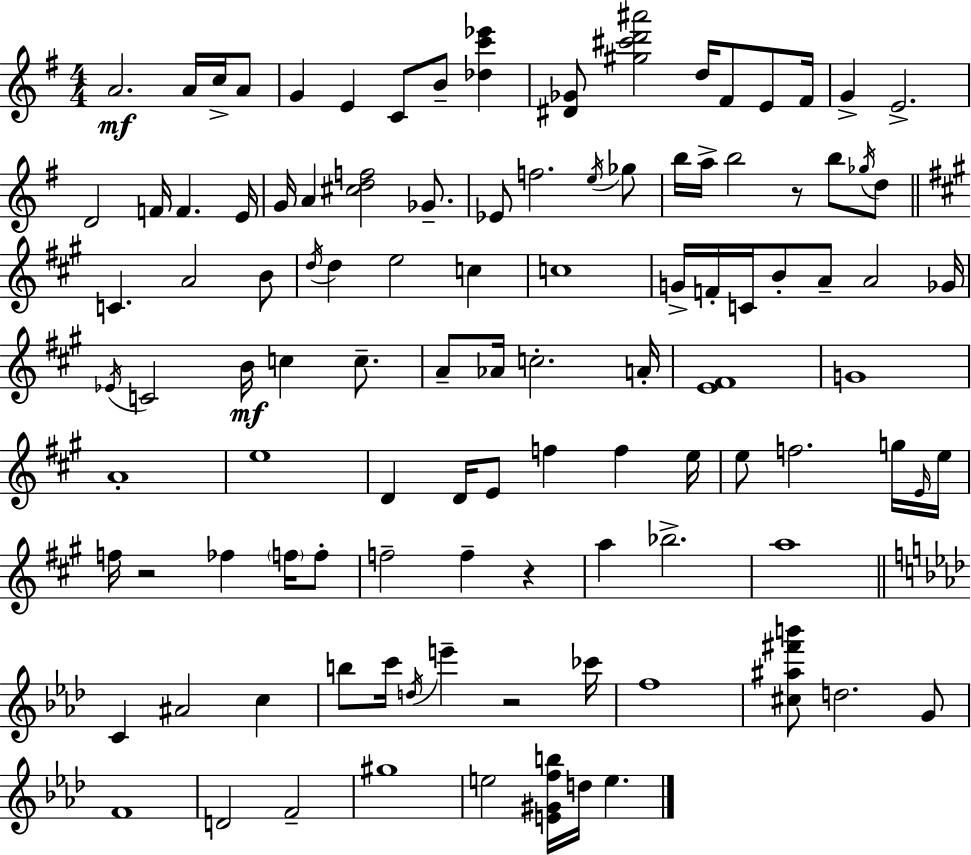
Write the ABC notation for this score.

X:1
T:
M:4/4
L:1/8
K:Em
!mf!A6 A/2 !accent!c/2 A | G2 E2 C !tenuto!B [_dc'_e']2 | [^D_G] [^g^c'=d'^a']4 =d/2 F E F/2 | !accent!G2 !accent!E6 |
D4 =F/2 =F3 E/2 | G/2 A2 [^cd=f]4 !tenuto!_G3/2 | _E =f6 {/=e/2} _g | b/2 !accent!a/2 b4 z b {/_g/2} d ||
K:A
=C3 A4 B | {/d/2} d2 e4 =c2 | =c8 | !accent!=G/2 .=F/2 =C/2 .B !tenuto!A A4 _G/2 |
{/_E/2} =C4 !mf!B/2 =c2 !tenuto!=c3/2 | !tenuto!A _A/2 .=c6 .=A/2 | [EF]8 | =G8 |
.A8 | e8 | D2 D/2 E =f2 =f2 e/2 | e =f6 =g/2 {E/2} e/2 |
=f/2 z4 _f2 =f/2 .=f | !tenuto!=f4 !tenuto!=f2 z2 | a2 !accent!_b6 | a8 ||
K:Fm
C2 ^A4 c2 | =b c'/2 {/=d/2} !tenuto!=e'2 z4 _c'/2 | f8 | [^c^a^f'=b'] =d6 G |
F8 | =D4 !tenuto!F4 | ^g8 | =e4 [=E^Gf=b]/2 =d/2 =e3 |]